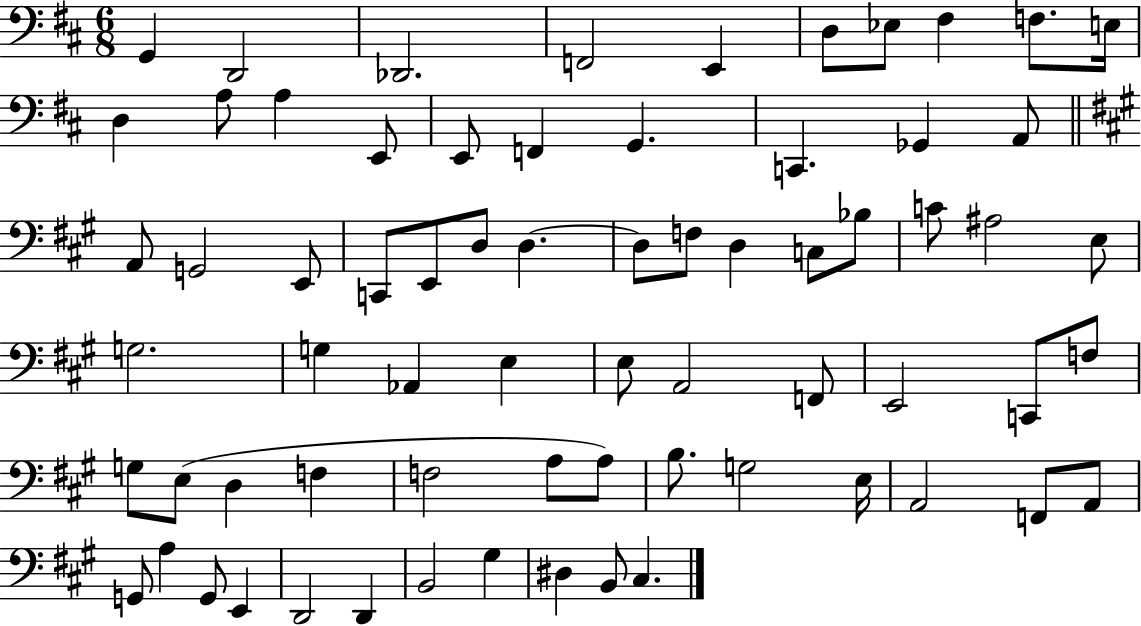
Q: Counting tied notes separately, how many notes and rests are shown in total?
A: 69